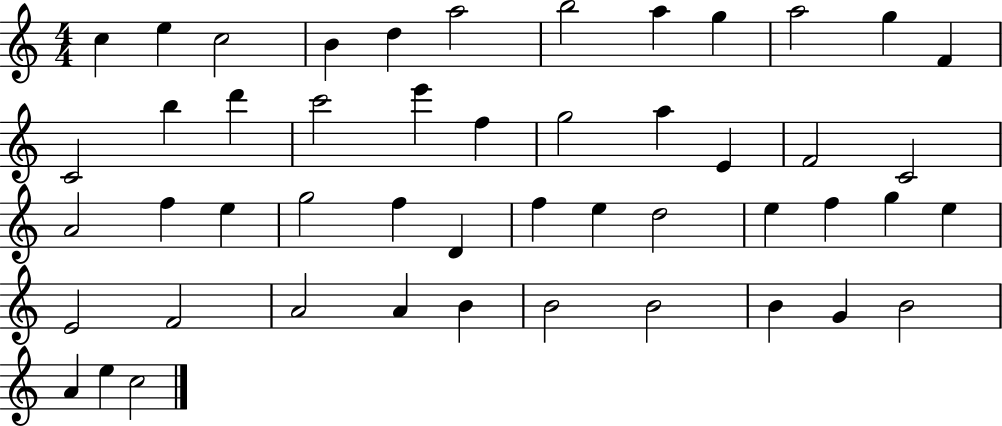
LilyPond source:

{
  \clef treble
  \numericTimeSignature
  \time 4/4
  \key c \major
  c''4 e''4 c''2 | b'4 d''4 a''2 | b''2 a''4 g''4 | a''2 g''4 f'4 | \break c'2 b''4 d'''4 | c'''2 e'''4 f''4 | g''2 a''4 e'4 | f'2 c'2 | \break a'2 f''4 e''4 | g''2 f''4 d'4 | f''4 e''4 d''2 | e''4 f''4 g''4 e''4 | \break e'2 f'2 | a'2 a'4 b'4 | b'2 b'2 | b'4 g'4 b'2 | \break a'4 e''4 c''2 | \bar "|."
}